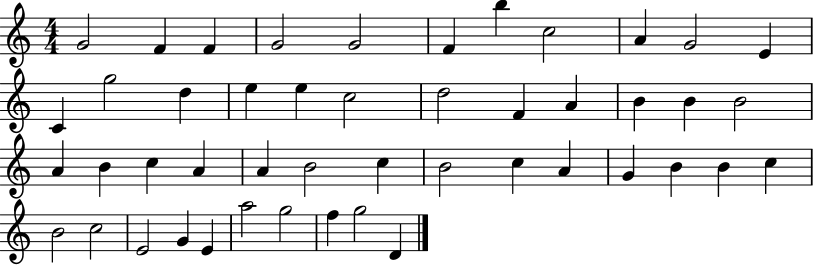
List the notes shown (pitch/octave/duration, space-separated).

G4/h F4/q F4/q G4/h G4/h F4/q B5/q C5/h A4/q G4/h E4/q C4/q G5/h D5/q E5/q E5/q C5/h D5/h F4/q A4/q B4/q B4/q B4/h A4/q B4/q C5/q A4/q A4/q B4/h C5/q B4/h C5/q A4/q G4/q B4/q B4/q C5/q B4/h C5/h E4/h G4/q E4/q A5/h G5/h F5/q G5/h D4/q